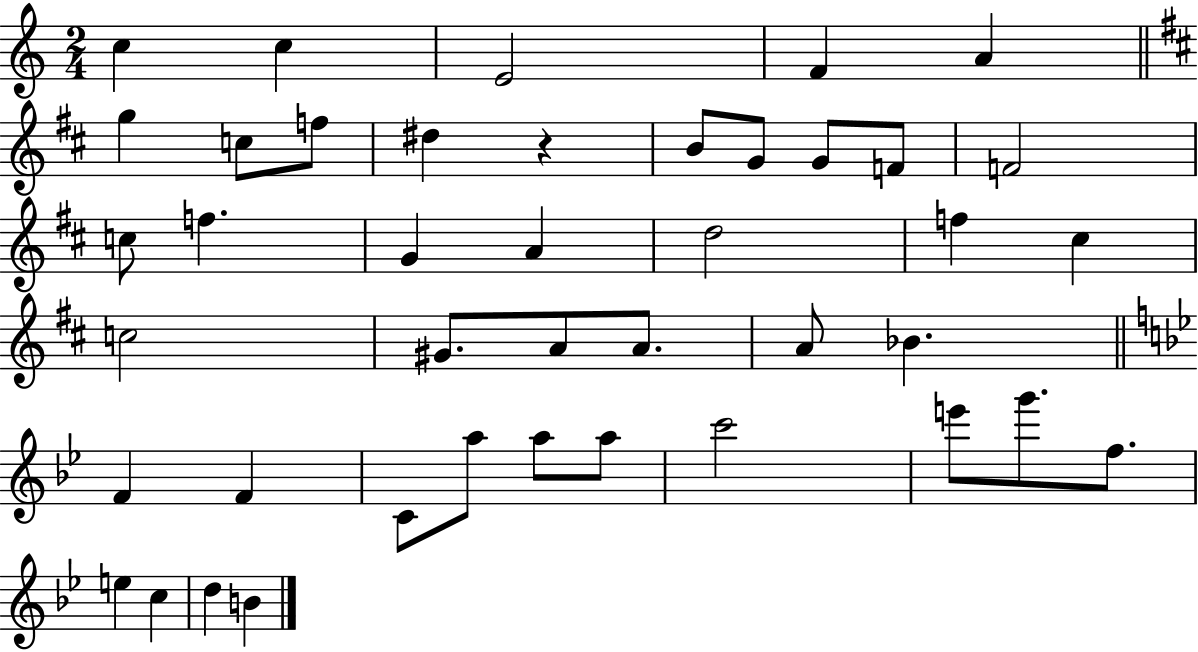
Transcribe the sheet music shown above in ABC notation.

X:1
T:
M:2/4
L:1/8
K:C
c2 c2 | E4 | F2 A2 ||
K:D
g2 =c =f | ^d2 z2 | B G G =F | =F4 |
=c =f3 | G2 A2 | d4 | =f2 c2 |
=c4 | ^G3/2 A A3/2 | A _B3 ||
K:Bb
F2 F2 | C a a a | c'4 | =e' g'3/2 f3/2 |
=e2 c2 | d2 =B2 |]